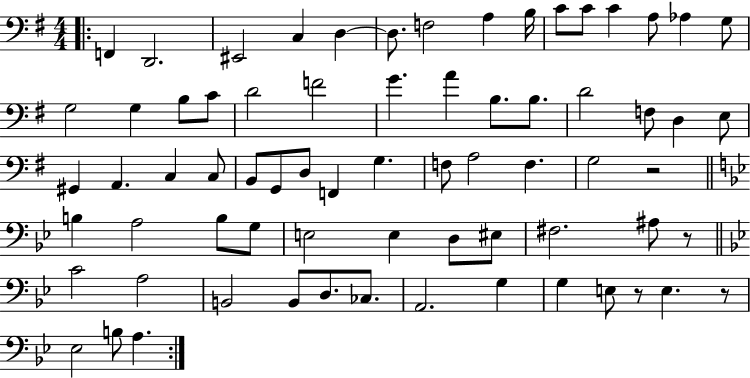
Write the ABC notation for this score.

X:1
T:
M:4/4
L:1/8
K:G clef=bass
|: =F,,2 D,,6 | ^E,,4 C,2 D,2- | D,3/2 =F,4 A,2 B,/2 | C C C2 A, _A,2 G, |
G,4 G,2 B, C | D4 =F4 | G3 A2 B,3/2 B,3/2 | D4 =F, D,2 E, |
^G,,2 A,,3 C,2 C, | B,, G,, D, =F,,2 G,3 | =F, A,4 =F,3 | G,4 z4 ||
K:Bb clef=bass
=B,2 A,4 =B, G, | =E,4 =E,2 D, ^E, | ^F,6 ^A, z ||
K:Bb clef=bass
C4 A,4 | =B,,4 =B,, D,3/2 _C,3/2 | A,,6 G,2 | G,2 =E, z =E,3 z |
E,4 =B, A,3 :|